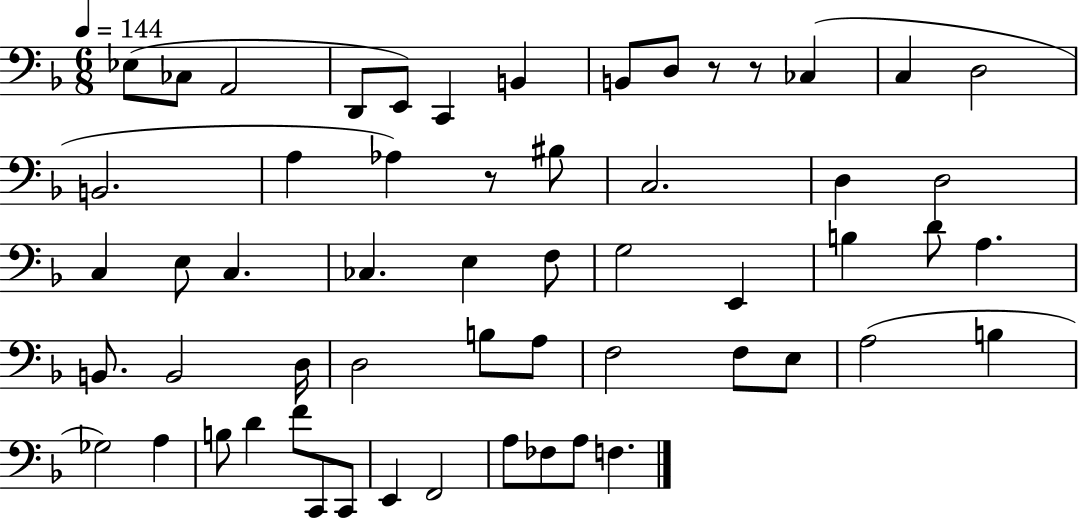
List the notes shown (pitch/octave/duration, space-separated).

Eb3/e Cb3/e A2/h D2/e E2/e C2/q B2/q B2/e D3/e R/e R/e Cb3/q C3/q D3/h B2/h. A3/q Ab3/q R/e B#3/e C3/h. D3/q D3/h C3/q E3/e C3/q. Cb3/q. E3/q F3/e G3/h E2/q B3/q D4/e A3/q. B2/e. B2/h D3/s D3/h B3/e A3/e F3/h F3/e E3/e A3/h B3/q Gb3/h A3/q B3/e D4/q F4/e C2/e C2/e E2/q F2/h A3/e Fb3/e A3/e F3/q.